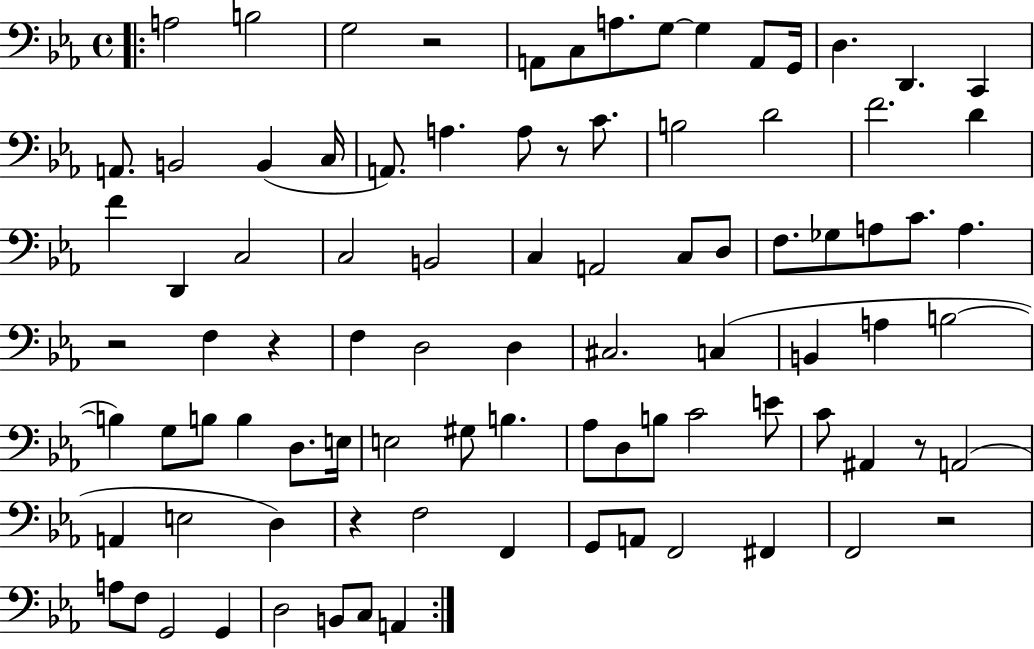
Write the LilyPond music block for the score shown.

{
  \clef bass
  \time 4/4
  \defaultTimeSignature
  \key ees \major
  \repeat volta 2 { \bar ".|:" a2 b2 | g2 r2 | a,8 c8 a8. g8~ g4 a,8 g,16 | d4. d,4. c,4 | \break a,8. b,2 b,4( c16 | a,8.) a4. a8 r8 c'8. | b2 d'2 | f'2. d'4 | \break f'4 d,4 c2 | c2 b,2 | c4 a,2 c8 d8 | f8. ges8 a8 c'8. a4. | \break r2 f4 r4 | f4 d2 d4 | cis2. c4( | b,4 a4 b2~ | \break b4) g8 b8 b4 d8. e16 | e2 gis8 b4. | aes8 d8 b8 c'2 e'8 | c'8 ais,4 r8 a,2( | \break a,4 e2 d4) | r4 f2 f,4 | g,8 a,8 f,2 fis,4 | f,2 r2 | \break a8 f8 g,2 g,4 | d2 b,8 c8 a,4 | }
}